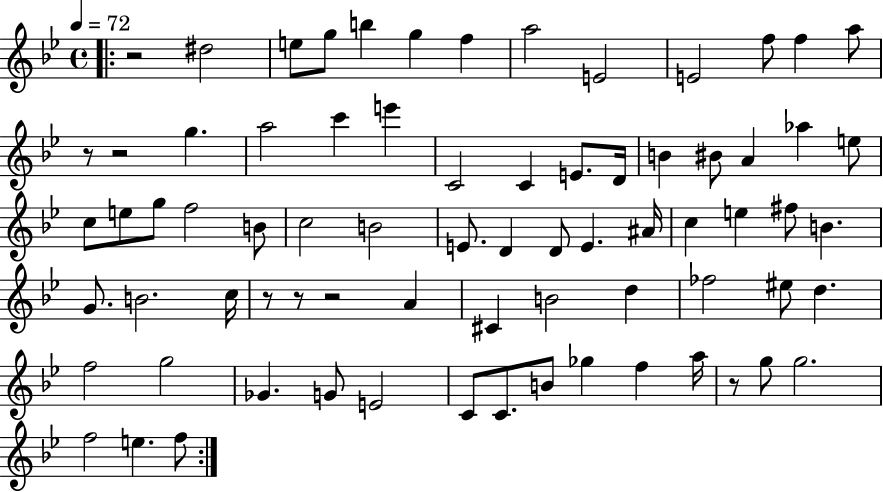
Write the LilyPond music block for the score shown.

{
  \clef treble
  \time 4/4
  \defaultTimeSignature
  \key bes \major
  \tempo 4 = 72
  \repeat volta 2 { \bar ".|:" r2 dis''2 | e''8 g''8 b''4 g''4 f''4 | a''2 e'2 | e'2 f''8 f''4 a''8 | \break r8 r2 g''4. | a''2 c'''4 e'''4 | c'2 c'4 e'8. d'16 | b'4 bis'8 a'4 aes''4 e''8 | \break c''8 e''8 g''8 f''2 b'8 | c''2 b'2 | e'8. d'4 d'8 e'4. ais'16 | c''4 e''4 fis''8 b'4. | \break g'8. b'2. c''16 | r8 r8 r2 a'4 | cis'4 b'2 d''4 | fes''2 eis''8 d''4. | \break f''2 g''2 | ges'4. g'8 e'2 | c'8 c'8. b'8 ges''4 f''4 a''16 | r8 g''8 g''2. | \break f''2 e''4. f''8 | }
}